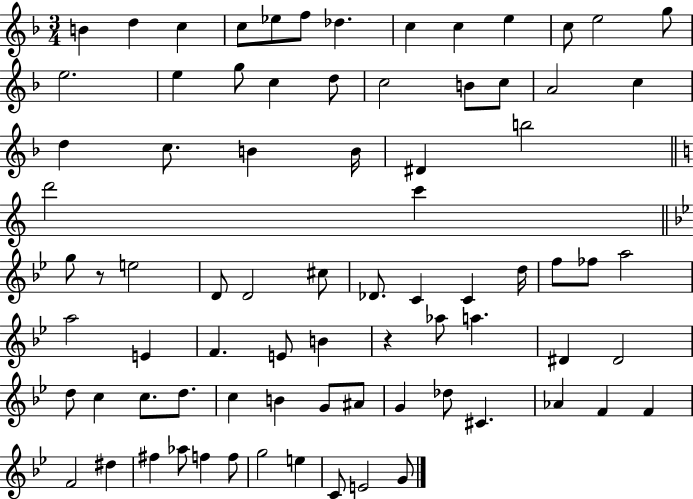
B4/q D5/q C5/q C5/e Eb5/e F5/e Db5/q. C5/q C5/q E5/q C5/e E5/h G5/e E5/h. E5/q G5/e C5/q D5/e C5/h B4/e C5/e A4/h C5/q D5/q C5/e. B4/q B4/s D#4/q B5/h D6/h C6/q G5/e R/e E5/h D4/e D4/h C#5/e Db4/e. C4/q C4/q D5/s F5/e Fb5/e A5/h A5/h E4/q F4/q. E4/e B4/q R/q Ab5/e A5/q. D#4/q D#4/h D5/e C5/q C5/e. D5/e. C5/q B4/q G4/e A#4/e G4/q Db5/e C#4/q. Ab4/q F4/q F4/q F4/h D#5/q F#5/q Ab5/e F5/q F5/e G5/h E5/q C4/e E4/h G4/e